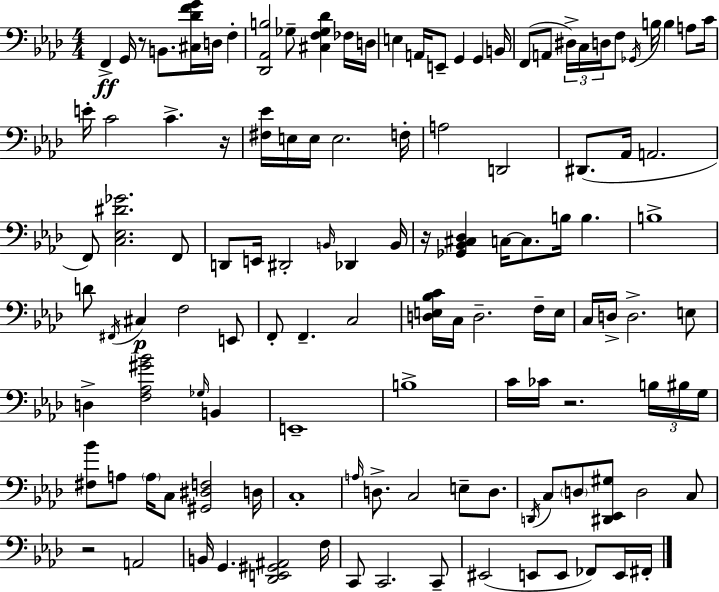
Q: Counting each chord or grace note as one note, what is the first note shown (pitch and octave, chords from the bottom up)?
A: F2